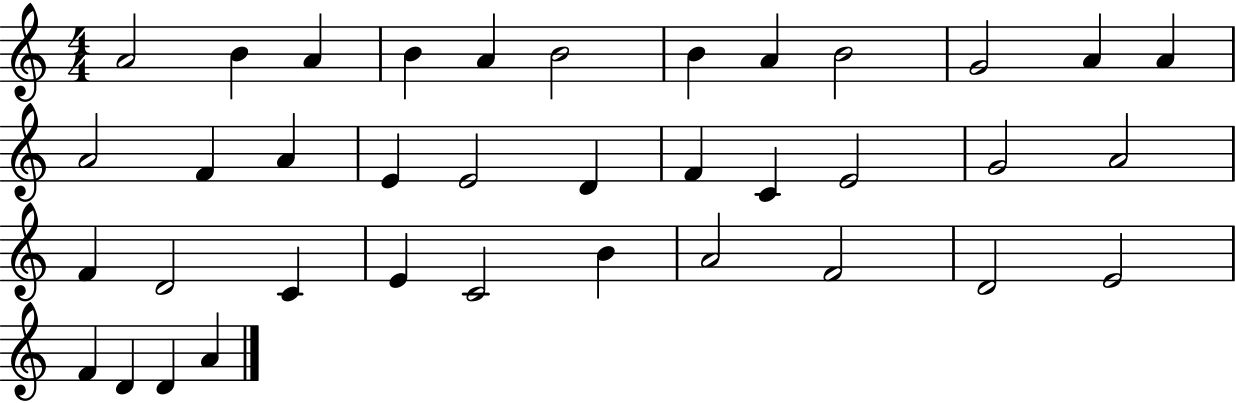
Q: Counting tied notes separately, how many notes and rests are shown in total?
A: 37